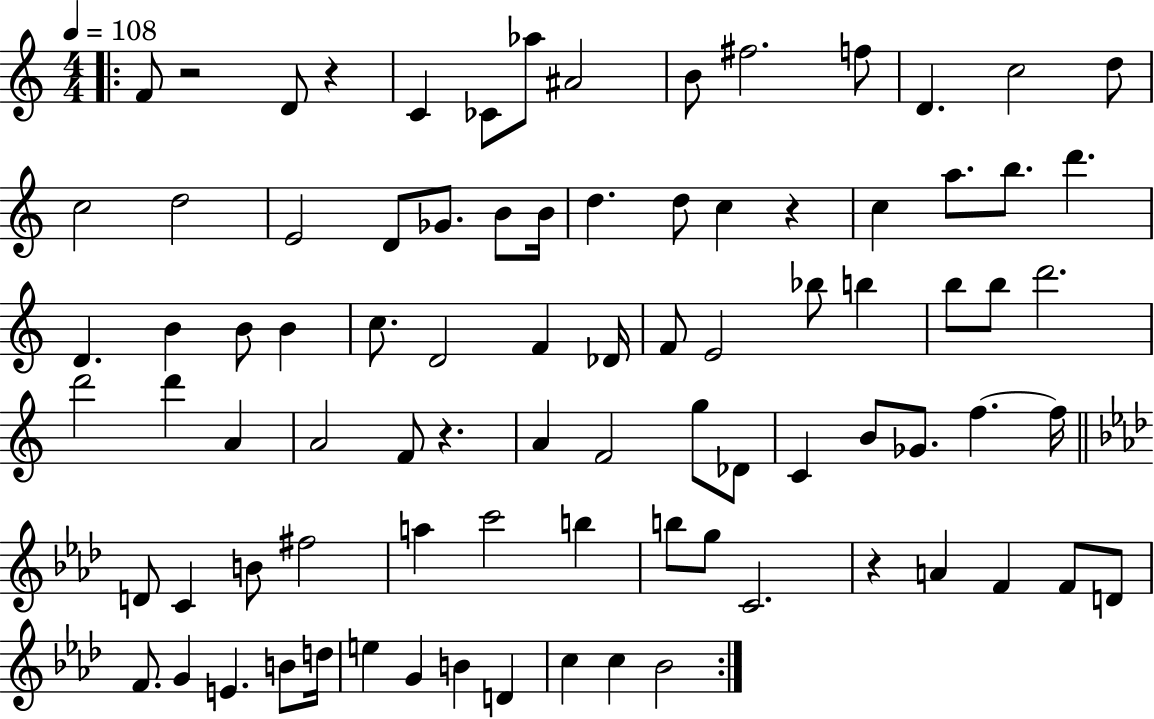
{
  \clef treble
  \numericTimeSignature
  \time 4/4
  \key c \major
  \tempo 4 = 108
  \repeat volta 2 { \bar ".|:" f'8 r2 d'8 r4 | c'4 ces'8 aes''8 ais'2 | b'8 fis''2. f''8 | d'4. c''2 d''8 | \break c''2 d''2 | e'2 d'8 ges'8. b'8 b'16 | d''4. d''8 c''4 r4 | c''4 a''8. b''8. d'''4. | \break d'4. b'4 b'8 b'4 | c''8. d'2 f'4 des'16 | f'8 e'2 bes''8 b''4 | b''8 b''8 d'''2. | \break d'''2 d'''4 a'4 | a'2 f'8 r4. | a'4 f'2 g''8 des'8 | c'4 b'8 ges'8. f''4.~ f''16 | \break \bar "||" \break \key f \minor d'8 c'4 b'8 fis''2 | a''4 c'''2 b''4 | b''8 g''8 c'2. | r4 a'4 f'4 f'8 d'8 | \break f'8. g'4 e'4. b'8 d''16 | e''4 g'4 b'4 d'4 | c''4 c''4 bes'2 | }
}